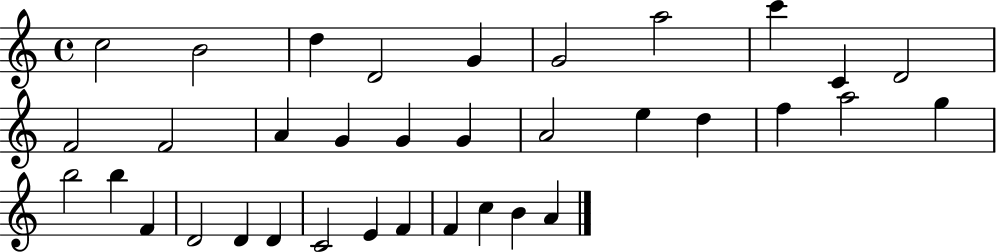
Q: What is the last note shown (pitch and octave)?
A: A4